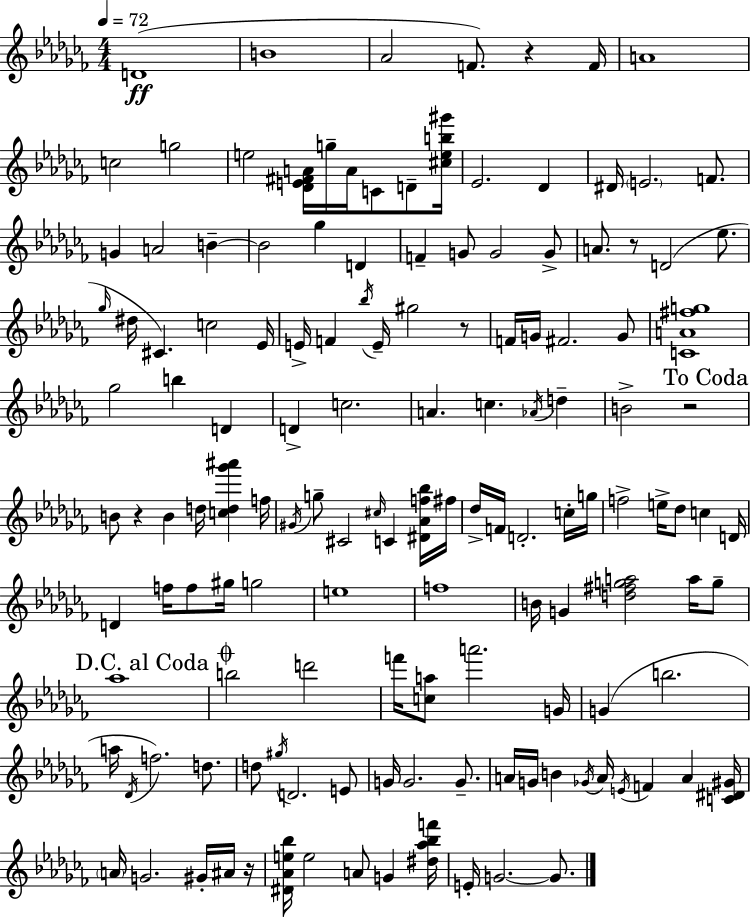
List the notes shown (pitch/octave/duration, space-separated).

D4/w B4/w Ab4/h F4/e. R/q F4/s A4/w C5/h G5/h E5/h [Db4,E4,F#4,A4]/s G5/s A4/s C4/e D4/e [C#5,E5,B5,G#6]/s Eb4/h. Db4/q D#4/s E4/h. F4/e. G4/q A4/h B4/q B4/h Gb5/q D4/q F4/q G4/e G4/h G4/e A4/e. R/e D4/h Eb5/e. {Gb5/s} D#5/s C#4/q. C5/h Eb4/s E4/s F4/q {Bb5/s} E4/s G#5/h R/e F4/s G4/s F#4/h. G4/e [C4,A4,F#5,G5]/w Gb5/h B5/q D4/q D4/q C5/h. A4/q. C5/q. {Ab4/s} D5/q B4/h R/h B4/e R/q B4/q D5/s [C5,D5,Gb6,A#6]/q F5/s {G#4/s} G5/e C#4/h {C#5/s} C4/q [D#4,Ab4,F5,Bb5]/s F#5/s Db5/s F4/s D4/h. C5/s G5/s F5/h E5/s Db5/e C5/q D4/s D4/q F5/s F5/e G#5/s G5/h E5/w F5/w B4/s G4/q [D5,F#5,G5,A5]/h A5/s G5/e Ab5/w B5/h D6/h F6/s [C5,A5]/e A6/h. G4/s G4/q B5/h. A5/s {Db4/s} F5/h. D5/e. D5/e {G#5/s} D4/h. E4/e G4/s G4/h. G4/e. A4/s G4/s B4/q {Gb4/s} A4/s {E4/s} F4/q A4/q [C4,D#4,G#4]/s A4/s G4/h. G#4/s A#4/s R/s [D#4,Ab4,E5,Bb5]/s E5/h A4/e G4/q [D#5,Ab5,Bb5,F6]/s E4/s G4/h. G4/e.